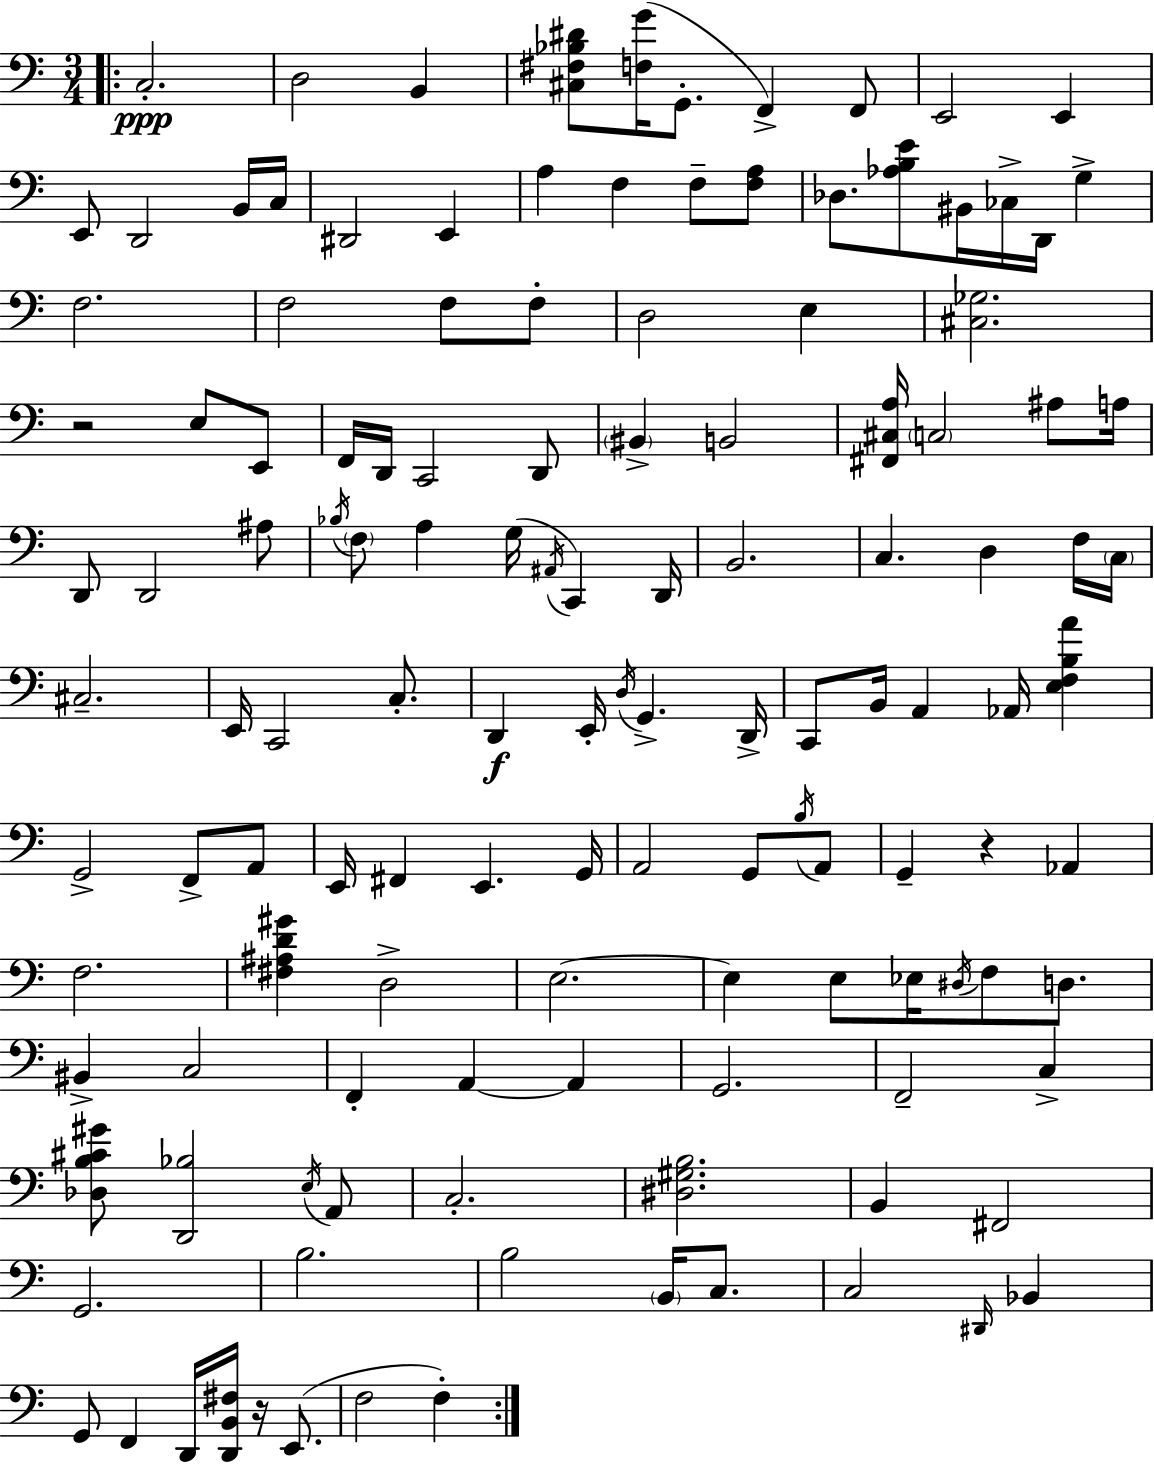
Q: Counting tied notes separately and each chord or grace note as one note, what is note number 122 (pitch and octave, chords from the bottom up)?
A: G2